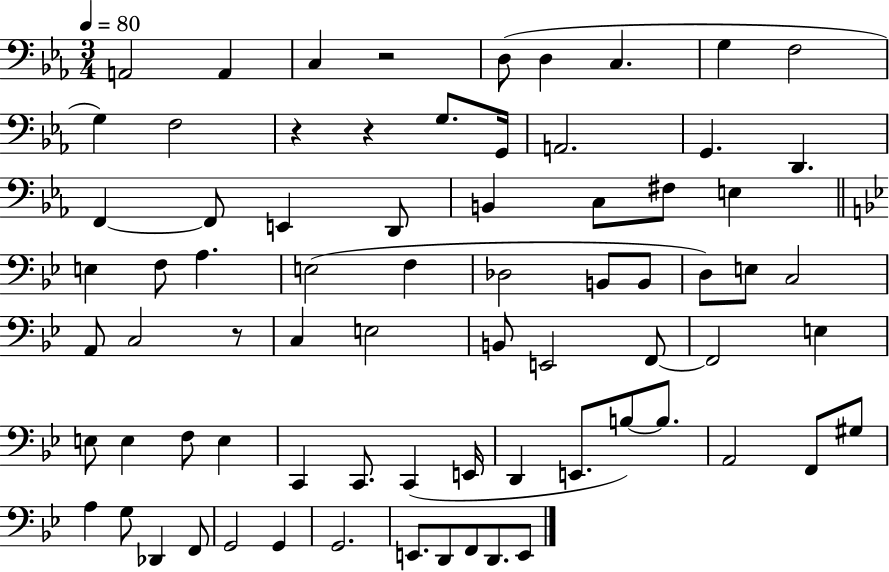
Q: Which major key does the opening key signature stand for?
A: Eb major